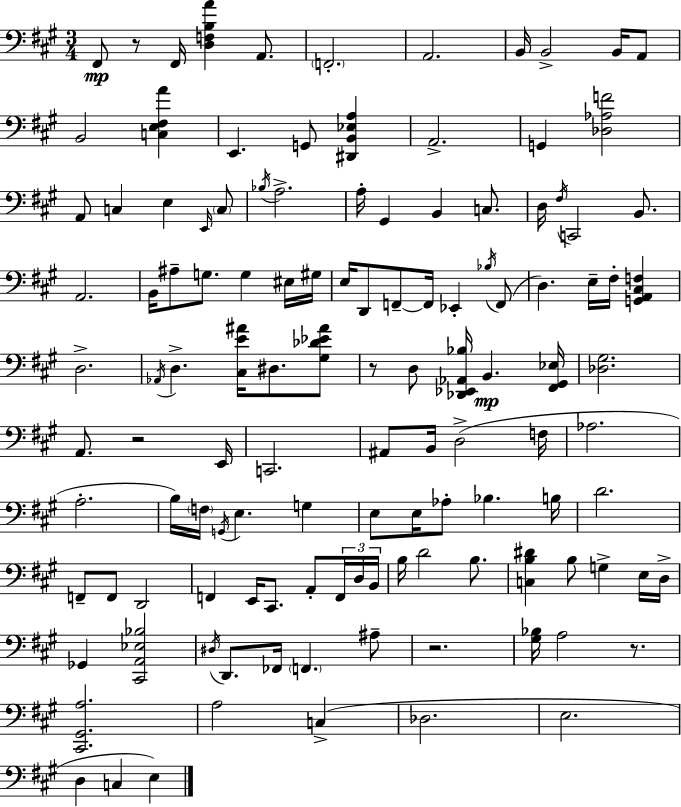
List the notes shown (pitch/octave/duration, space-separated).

F#2/e R/e F#2/s [D3,F3,B3,A4]/q A2/e. F2/h. A2/h. B2/s B2/h B2/s A2/e B2/h [C3,E3,F#3,A4]/q E2/q. G2/e [D#2,B2,Eb3,A3]/q A2/h. G2/q [Db3,Ab3,F4]/h A2/e C3/q E3/q {E2/s} C3/e {Bb3/s} A3/h. A3/s G#2/q B2/q C3/e. D3/s {F#3/s} C2/h B2/e. A2/h. B2/s A#3/e G3/e. G3/q E#3/s G#3/s E3/s D2/e F2/e F2/s Eb2/q {Bb3/s} F2/e D3/q. E3/s F#3/s [G2,A2,C#3,F3]/q D3/h. {Ab2/s} D3/q. [C#3,E4,A#4]/s D#3/e. [G#3,Db4,Eb4,A#4]/e R/e D3/e [Db2,Eb2,Ab2,Bb3]/s B2/q. [F#2,G#2,Eb3]/s [Db3,G#3]/h. A2/e. R/h E2/s C2/h. A#2/e B2/s D3/h F3/s Ab3/h. A3/h. B3/s F3/s {G2/s} E3/q. G3/q E3/e E3/s Ab3/e Bb3/q. B3/s D4/h. F2/e F2/e D2/h F2/q E2/s C#2/e. A2/e 3(F2/s D3/s B2/s) B3/s D4/h B3/e. [C3,B3,D#4]/q B3/e G3/q E3/s D3/s Gb2/q [C#2,A2,Eb3,Bb3]/h {D#3/s} D2/e. Fb2/s F2/q. A#3/e R/h. [G#3,Bb3]/s A3/h R/e. [C#2,G#2,A3]/h. A3/h C3/q Db3/h. E3/h. D3/q C3/q E3/q